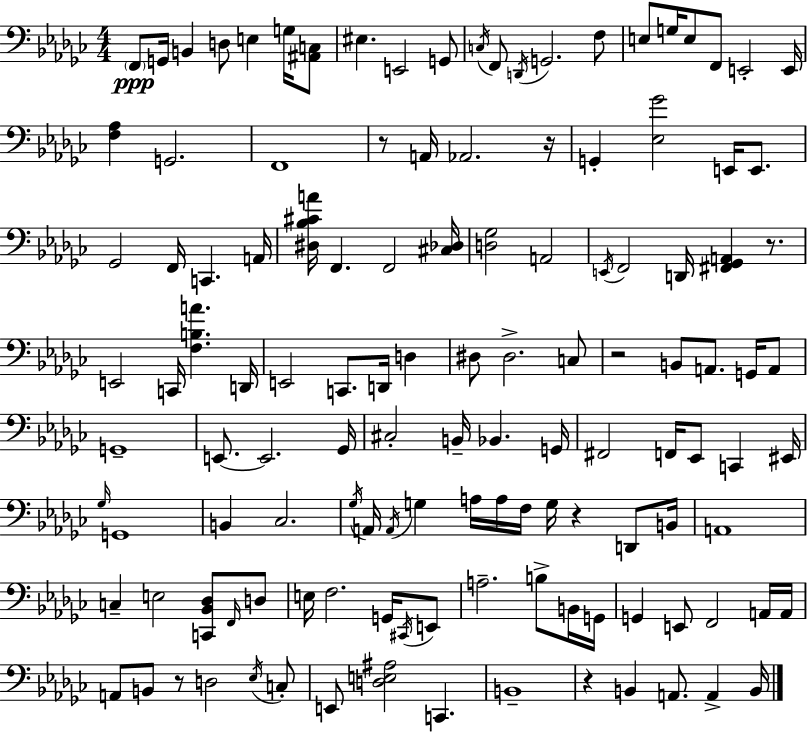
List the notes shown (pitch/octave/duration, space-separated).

F2/e G2/s B2/q D3/e E3/q G3/s [A#2,C3]/e E#3/q. E2/h G2/e {C3/s} F2/e {D2/s} G2/h. F3/e E3/e G3/s E3/e F2/e E2/h E2/s [F3,Ab3]/q G2/h. F2/w R/e A2/s Ab2/h. R/s G2/q [Eb3,Gb4]/h E2/s E2/e. Gb2/h F2/s C2/q. A2/s [D#3,Bb3,C#4,A4]/s F2/q. F2/h [C#3,Db3]/s [D3,Gb3]/h A2/h {E2/s} F2/h D2/s [F#2,Gb2,A2]/q R/e. E2/h C2/s [F3,B3,A4]/q. D2/s E2/h C2/e. D2/s D3/q D#3/e D#3/h. C3/e R/h B2/e A2/e. G2/s A2/e G2/w E2/e. E2/h. Gb2/s C#3/h B2/s Bb2/q. G2/s F#2/h F2/s Eb2/e C2/q E#2/s {Gb3/s} G2/w B2/q Cb3/h. {Gb3/s} A2/s {A2/s} G3/q A3/s A3/s F3/s G3/s R/q D2/e B2/s A2/w C3/q E3/h [C2,Bb2,Db3]/e {F2/s} D3/e E3/s F3/h. G2/s {C#2/s} E2/e A3/h. B3/e B2/s G2/s G2/q E2/e F2/h A2/s A2/s A2/e B2/e R/e D3/h {Eb3/s} C3/e E2/e [D3,E3,A#3]/h C2/q. B2/w R/q B2/q A2/e. A2/q B2/s